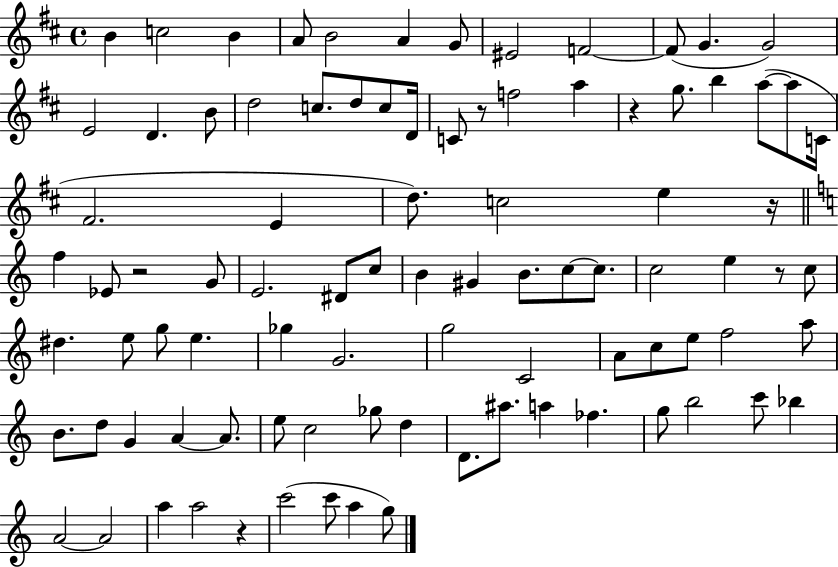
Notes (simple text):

B4/q C5/h B4/q A4/e B4/h A4/q G4/e E#4/h F4/h F4/e G4/q. G4/h E4/h D4/q. B4/e D5/h C5/e. D5/e C5/e D4/s C4/e R/e F5/h A5/q R/q G5/e. B5/q A5/e A5/e C4/s F#4/h. E4/q D5/e. C5/h E5/q R/s F5/q Eb4/e R/h G4/e E4/h. D#4/e C5/e B4/q G#4/q B4/e. C5/e C5/e. C5/h E5/q R/e C5/e D#5/q. E5/e G5/e E5/q. Gb5/q G4/h. G5/h C4/h A4/e C5/e E5/e F5/h A5/e B4/e. D5/e G4/q A4/q A4/e. E5/e C5/h Gb5/e D5/q D4/e. A#5/e. A5/q Fb5/q. G5/e B5/h C6/e Bb5/q A4/h A4/h A5/q A5/h R/q C6/h C6/e A5/q G5/e